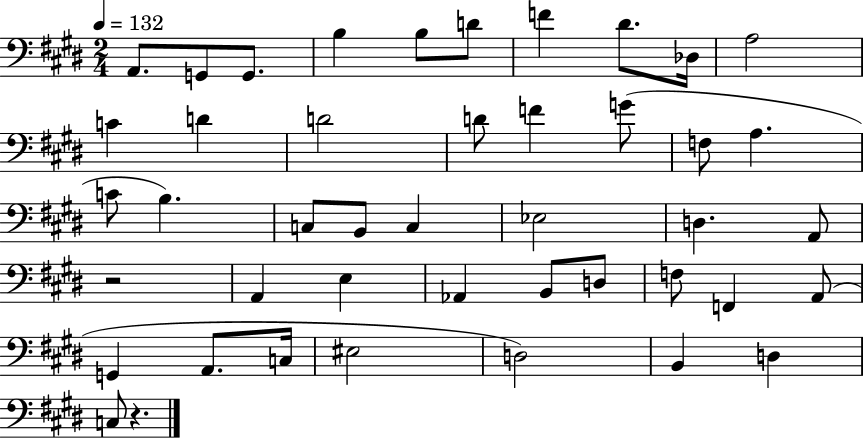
{
  \clef bass
  \numericTimeSignature
  \time 2/4
  \key e \major
  \tempo 4 = 132
  a,8. g,8 g,8. | b4 b8 d'8 | f'4 dis'8. des16 | a2 | \break c'4 d'4 | d'2 | d'8 f'4 g'8( | f8 a4. | \break c'8 b4.) | c8 b,8 c4 | ees2 | d4. a,8 | \break r2 | a,4 e4 | aes,4 b,8 d8 | f8 f,4 a,8( | \break g,4 a,8. c16 | eis2 | d2) | b,4 d4 | \break c8 r4. | \bar "|."
}